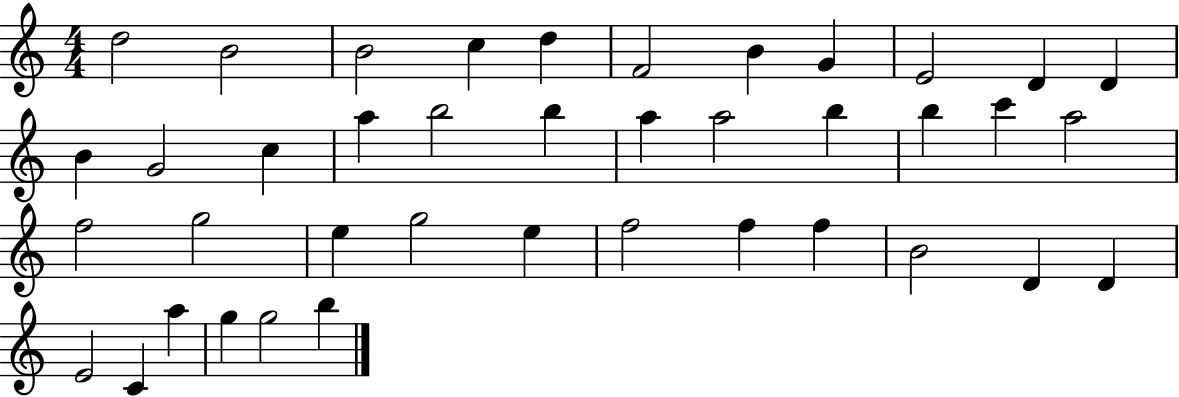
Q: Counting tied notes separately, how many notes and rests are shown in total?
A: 40